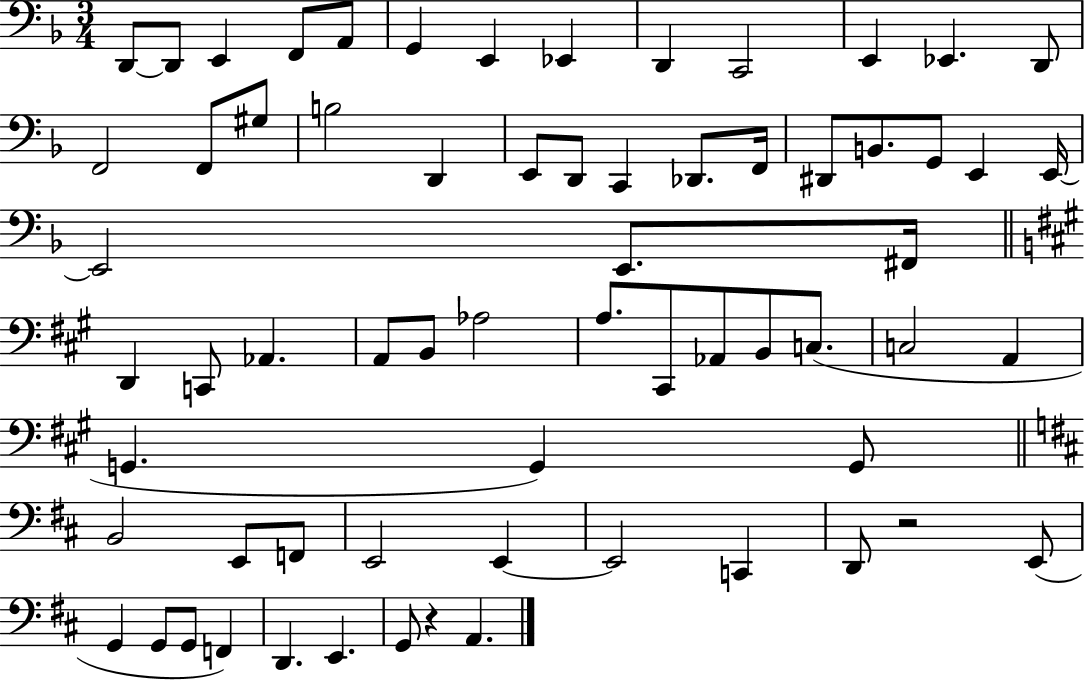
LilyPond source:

{
  \clef bass
  \numericTimeSignature
  \time 3/4
  \key f \major
  d,8~ d,8 e,4 f,8 a,8 | g,4 e,4 ees,4 | d,4 c,2 | e,4 ees,4. d,8 | \break f,2 f,8 gis8 | b2 d,4 | e,8 d,8 c,4 des,8. f,16 | dis,8 b,8. g,8 e,4 e,16~ | \break e,2 e,8. fis,16 | \bar "||" \break \key a \major d,4 c,8 aes,4. | a,8 b,8 aes2 | a8. cis,8 aes,8 b,8 c8.( | c2 a,4 | \break g,4. g,4) g,8 | \bar "||" \break \key d \major b,2 e,8 f,8 | e,2 e,4~ | e,2 c,4 | d,8 r2 e,8( | \break g,4 g,8 g,8 f,4) | d,4. e,4. | g,8 r4 a,4. | \bar "|."
}